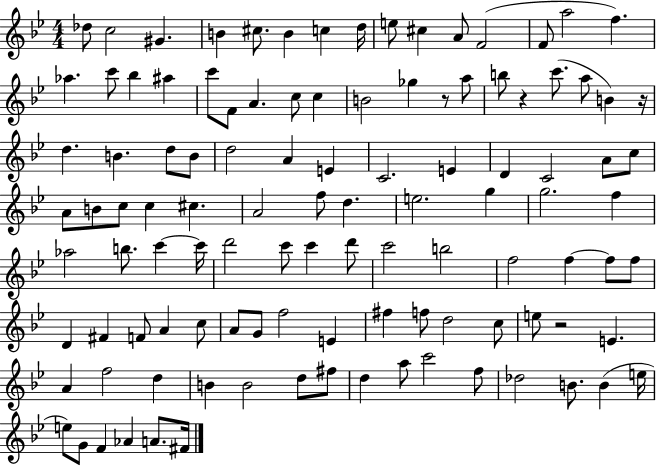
{
  \clef treble
  \numericTimeSignature
  \time 4/4
  \key bes \major
  des''8 c''2 gis'4. | b'4 cis''8. b'4 c''4 d''16 | e''8 cis''4 a'8 f'2( | f'8 a''2 f''4.) | \break aes''4. c'''8 bes''4 ais''4 | c'''8 f'8 a'4. c''8 c''4 | b'2 ges''4 r8 a''8 | b''8 r4 c'''8.( a''8 b'4) r16 | \break d''4. b'4. d''8 b'8 | d''2 a'4 e'4 | c'2. e'4 | d'4 c'2 a'8 c''8 | \break a'8 b'8 c''8 c''4 cis''4. | a'2 f''8 d''4. | e''2. g''4 | g''2. f''4 | \break aes''2 b''8. c'''4~ c'''16 | d'''2 c'''8 c'''4 d'''8 | c'''2 b''2 | f''2 f''4~ f''8 f''8 | \break d'4 fis'4 f'8 a'4 c''8 | a'8 g'8 f''2 e'4 | fis''4 f''8 d''2 c''8 | e''8 r2 e'4. | \break a'4 f''2 d''4 | b'4 b'2 d''8 fis''8 | d''4 a''8 c'''2 f''8 | des''2 b'8. b'4( e''16 | \break e''8) g'8 f'4 aes'4 a'8. fis'16 | \bar "|."
}